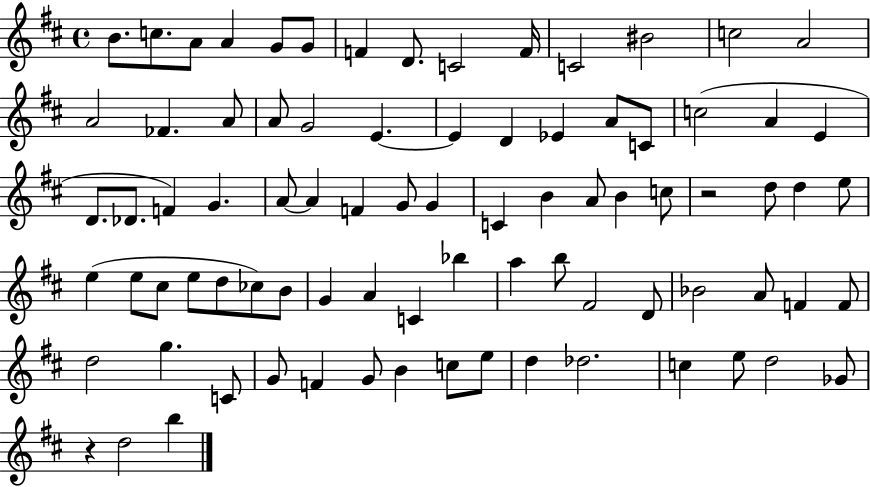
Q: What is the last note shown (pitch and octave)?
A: B5